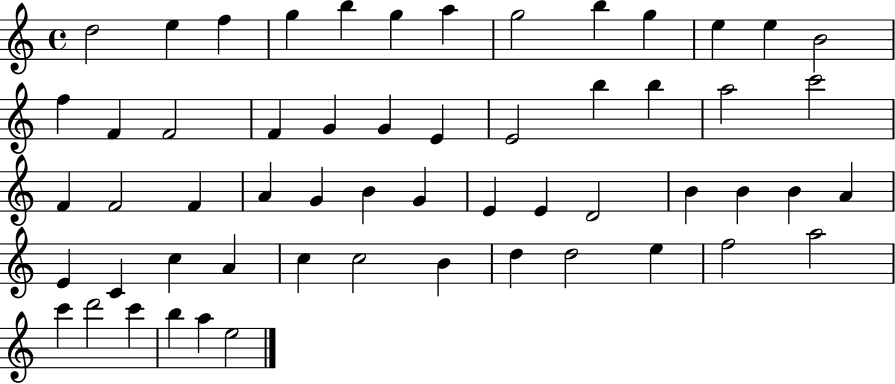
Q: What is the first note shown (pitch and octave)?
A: D5